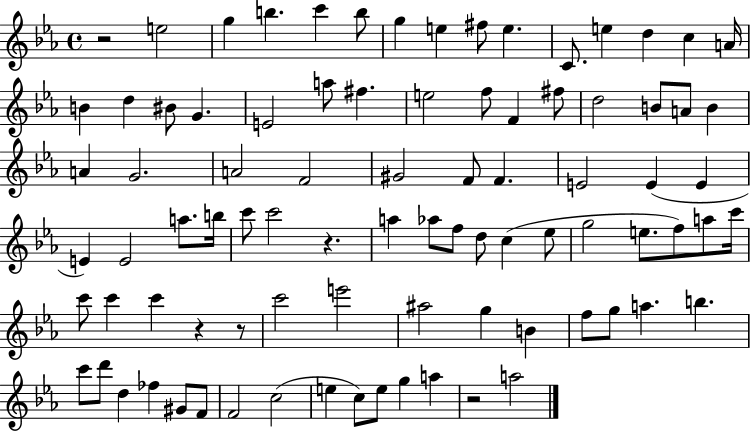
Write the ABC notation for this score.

X:1
T:
M:C
L:1/8
K:Eb
z4 =e4 | g2 =b3 c'2 =b | g2 =e2 ^f =e3 | C3/2 =e2 d2 c2 =A/2 |
=B2 d2 ^B G3 | =E4 =a ^f3 | =e4 f F2 ^f | d4 =B =A =B2 |
=A2 G6 | =A4 F4 | ^G4 F F3 | =E4 (=E2 =E2 |
=E2) =E4 =a3/2 =b/2 | c' c'4 z3 | =a2 _a f d (c2 e | g4 =e3/2 f) =a c'/2 |
c' c'2 c'2 z2 z | c'4 =e'4 | ^a4 g2 =B2 | f g =a3 =b3 |
c' d' d2 _f2 ^G =F | F4 (c4 | =e2 c) =e g2 =a2 | z4 =a4 |]